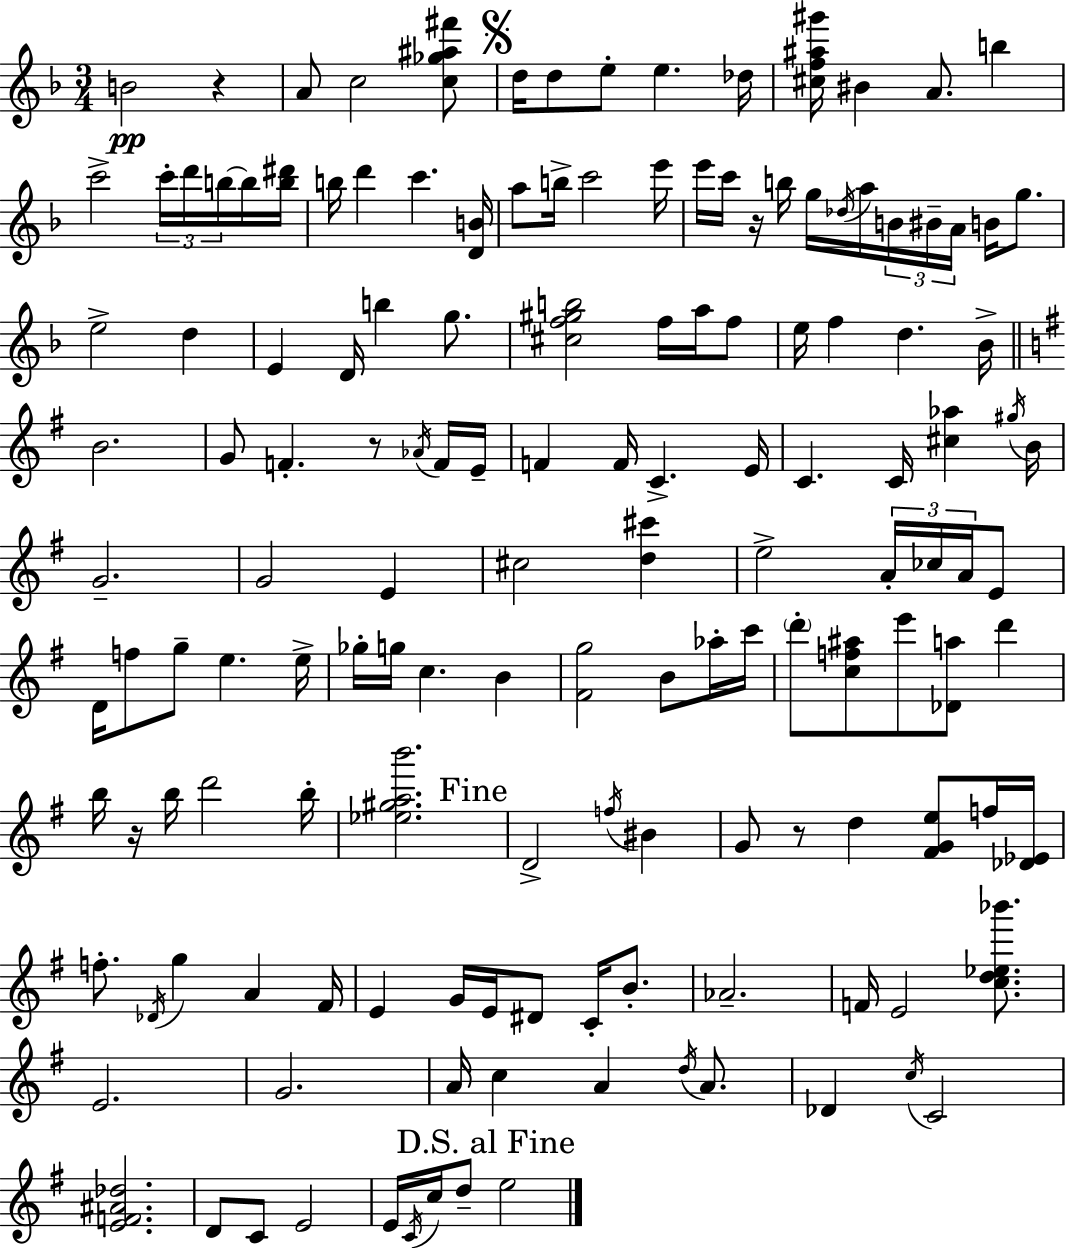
{
  \clef treble
  \numericTimeSignature
  \time 3/4
  \key d \minor
  b'2\pp r4 | a'8 c''2 <c'' ges'' ais'' fis'''>8 | \mark \markup { \musicglyph "scripts.segno" } d''16 d''8 e''8-. e''4. des''16 | <cis'' f'' ais'' gis'''>16 bis'4 a'8. b''4 | \break c'''2-> \tuplet 3/2 { c'''16-. d'''16 b''16~ } b''16 <b'' dis'''>16 | b''16 d'''4 c'''4. <d' b'>16 | a''8 b''16-> c'''2 e'''16 | e'''16 c'''16 r16 b''16 g''16 \acciaccatura { des''16 } a''16 \tuplet 3/2 { b'16 bis'16-- a'16 } b'16 g''8. | \break e''2-> d''4 | e'4 d'16 b''4 g''8. | <cis'' f'' gis'' b''>2 f''16 a''16 f''8 | e''16 f''4 d''4. bes'16-> | \break \bar "||" \break \key g \major b'2. | g'8 f'4.-. r8 \acciaccatura { aes'16 } f'16 e'16-- | f'4 f'16 c'4.-> e'16 | c'4. c'16 <cis'' aes''>4 \acciaccatura { gis''16 } b'16 | \break g'2.-- | g'2 e'4 | cis''2 <d'' cis'''>4 | e''2-> \tuplet 3/2 { a'16-. ces''16 a'16 } e'8 | \break d'16 f''8 g''8-- e''4. e''16-> | ges''16-. g''16 c''4. b'4 | <fis' g''>2 b'8 aes''16-. c'''16 | \parenthesize d'''8-. <c'' f'' ais''>8 e'''8 <des' a''>8 d'''4 | \break b''16 r16 b''16 d'''2 b''16-. | <ees'' gis'' a'' b'''>2. | \once \override Score.RehearsalMark.break-visibility = #begin-of-line-invisible \once \override Score.RehearsalMark.self-alignment-X = #RIGHT \mark "Fine" d'2-> \acciaccatura { f''16 } bis'4 | g'8 r8 d''4 <fis' g' e''>8 f''16 <des' ees'>16 | \break f''8.-. \acciaccatura { des'16 } g''4 a'4 fis'16 | e'4 g'16 e'16 dis'8 c'16-. b'8.-. | aes'2.-- | f'16 e'2 <c'' d'' ees'' bes'''>8. | \break e'2. | g'2. | a'16 c''4 a'4 \acciaccatura { d''16 } a'8. | des'4 \acciaccatura { c''16 } c'2 | \break <e' f' ais' des''>2. | d'8 c'8 e'2 | e'16 \acciaccatura { c'16 } c''16 d''8-- e''2 | \once \override Score.RehearsalMark.break-visibility = #begin-of-line-invisible \once \override Score.RehearsalMark.self-alignment-X = #RIGHT \mark "D.S. al Fine" \bar "|."
}